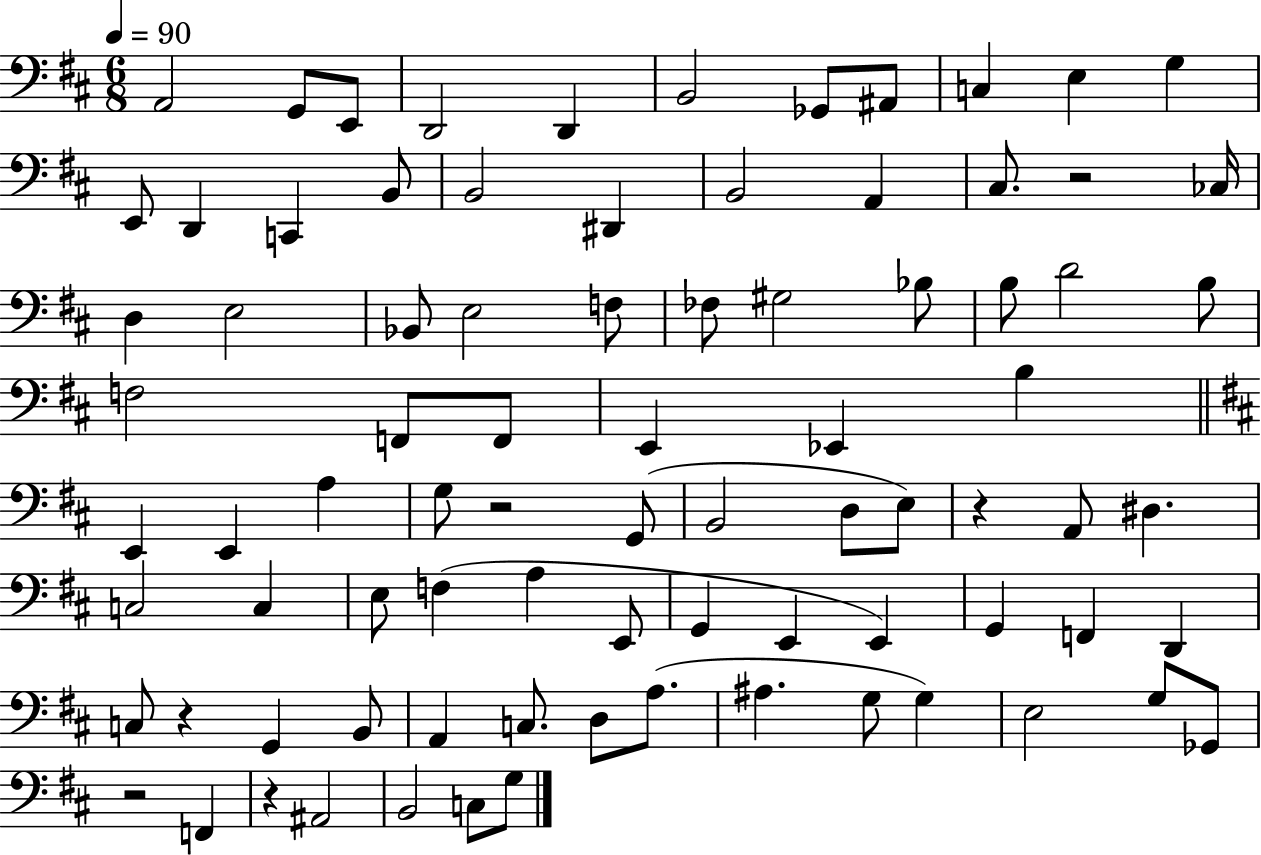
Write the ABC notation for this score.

X:1
T:
M:6/8
L:1/8
Q:1/4=90
K:D clef=bass
A,,4 G,, E,, | D,,4 D,,2 | B,,4 _G,, ^A,, | =C,2 E,2 G,2 |
E,, D,,2 =C,,2 B,, | B,,4 ^D,,2 | B,,4 A,,2 | C,3/2 z4 _C,/2 |
D,2 E,4 | _B,, E,4 =F, | _F, ^G,4 _B, | B, D4 B, |
=F,4 =F,, =F,, | E,,2 _E,,2 B,2 ||
K:D clef=bass
E,,2 E,,2 A,2 | G, z4 (G,, | B,,4 D, E,) | z2 A,, ^D,3 |
=C,4 =C,2 | E, (=F,2 A,2 E,, | G,,2 E,,2 E,,2) | G,,2 =F,,2 D,,2 |
=C, z2 G,,2 B,, | A,,2 =C,3/2 D, (A,3/2 | ^A,3 G, G,2) | E,4 G, _G,, |
z4 =F,,2 | z2 ^A,,4 | B,,4 =C, G, |]